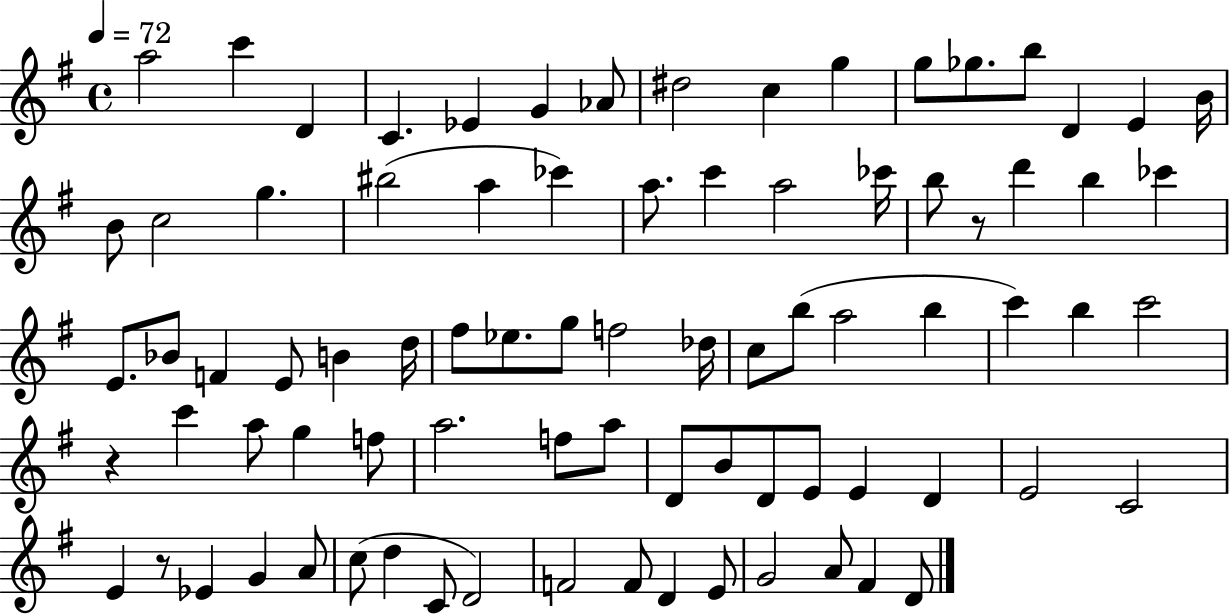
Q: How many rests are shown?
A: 3